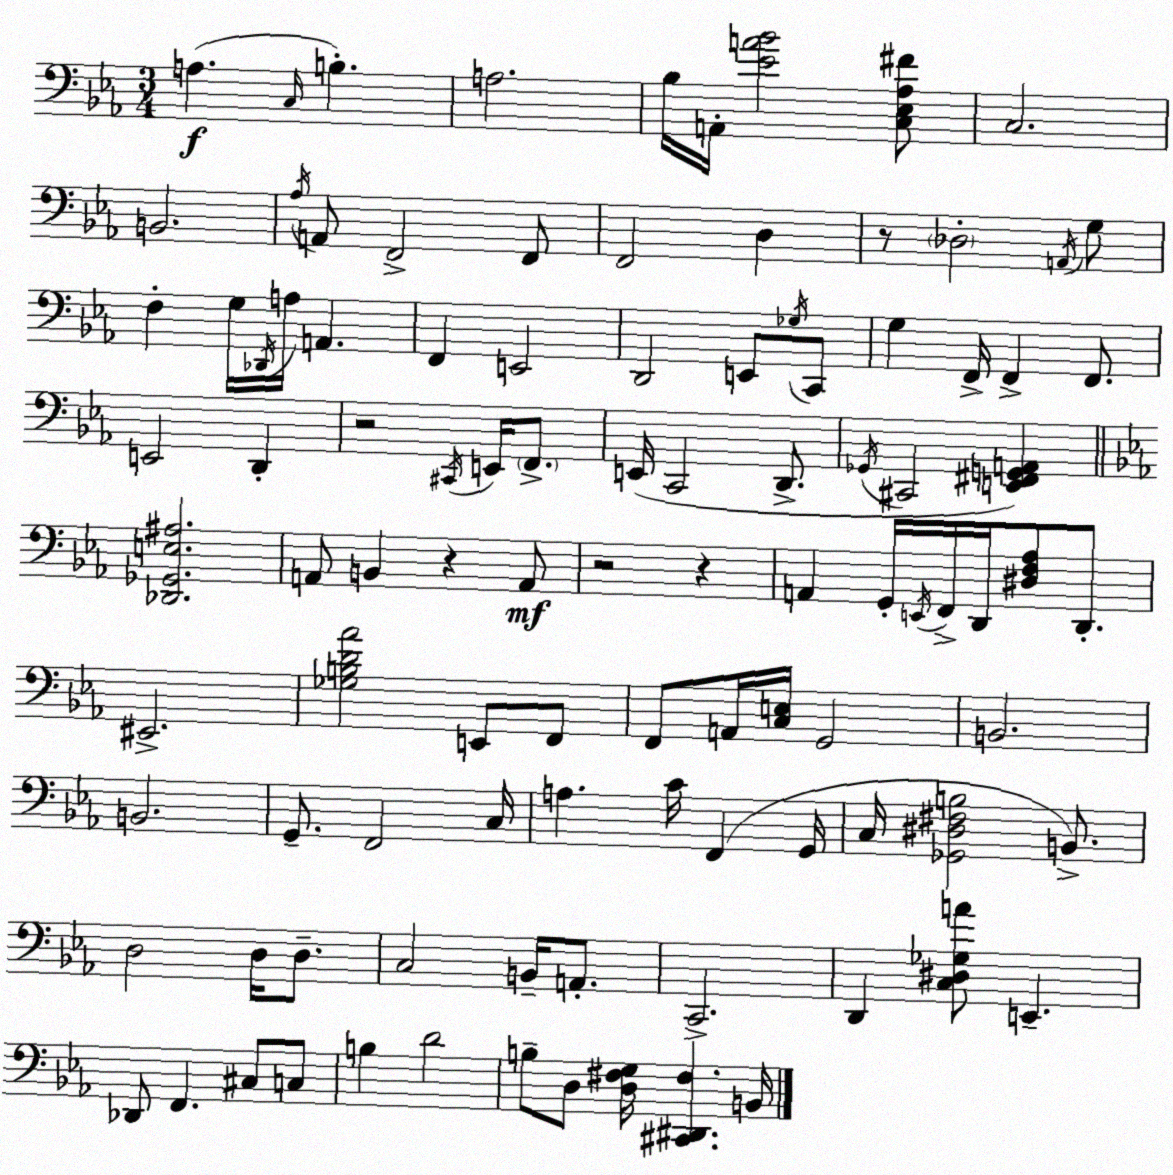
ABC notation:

X:1
T:
M:3/4
L:1/8
K:Cm clef=bass
(!f!=A,3 {C,/2} .=B,3) | =A,6 | B,/2 .=A,,/2 [E=AB]4 [C,E,_A,^F] | C,6 |
=B,,6 | {/A,/2} =A,, !accent!F,,4 F,, | F,,4 D,2 | z ._D,4 {/=A,,/2} G, |
.F,2 G,/2 {/_D,,/2} =A,/2 =A,,3 | F,,2 =E,,4 | D,,4 =E,, {/_G,/2} C,, | G,2 !accent!F,,/2 !accent!F,,2 F,,3/2 |
=E,,4 .D,,2 | z4 {/^C,,/2} =E,,/2 !accent!F,,3/2 | (=E,,/2 C,,4 !accent!D,,3/2 | {/_G,,/2} ^C,,4 [=E,,^F,,=G,,=A,,]2) ||
K:Eb clef=bass
[_D,,_G,,=E,^A,]6 | =A,, =B,,2 z2 !mf!=A,, | z4 z2 | =A,,2 .G,,/2 {/=E,,/2} !accent!F,,/2 D,,/2 [^D,F,_A,] .=D,,3/2 |
!accent!^E,,6 | [_G,=B,DA]4 =E,, F,, | F,, =A,,/2 [C,=E,]/2 G,,4 | =B,,6 |
=B,,6 | !tenuto!G,,3/2 F,,4 C,/2 | =A,3 C/2 (F,,2 G,,/2 | C,/2 [_G,,^D,^F,=B,]4 !accent!=B,,3/2) |
D,4 D,/2 !tenuto!D,3/2 | C,4 !tenuto!=B,,/2 .=A,,3/2 | !accent!C,,6 | D,,2 [C,^D,_G,=A] !tenuto!=E,,3 |
_D,, F,,3 ^C, =C, | =B,2 D4 | !tenuto!=B, D, [D,^F,G,]/2 [^C,,^D,,^F,]3 =B,,/2 |]